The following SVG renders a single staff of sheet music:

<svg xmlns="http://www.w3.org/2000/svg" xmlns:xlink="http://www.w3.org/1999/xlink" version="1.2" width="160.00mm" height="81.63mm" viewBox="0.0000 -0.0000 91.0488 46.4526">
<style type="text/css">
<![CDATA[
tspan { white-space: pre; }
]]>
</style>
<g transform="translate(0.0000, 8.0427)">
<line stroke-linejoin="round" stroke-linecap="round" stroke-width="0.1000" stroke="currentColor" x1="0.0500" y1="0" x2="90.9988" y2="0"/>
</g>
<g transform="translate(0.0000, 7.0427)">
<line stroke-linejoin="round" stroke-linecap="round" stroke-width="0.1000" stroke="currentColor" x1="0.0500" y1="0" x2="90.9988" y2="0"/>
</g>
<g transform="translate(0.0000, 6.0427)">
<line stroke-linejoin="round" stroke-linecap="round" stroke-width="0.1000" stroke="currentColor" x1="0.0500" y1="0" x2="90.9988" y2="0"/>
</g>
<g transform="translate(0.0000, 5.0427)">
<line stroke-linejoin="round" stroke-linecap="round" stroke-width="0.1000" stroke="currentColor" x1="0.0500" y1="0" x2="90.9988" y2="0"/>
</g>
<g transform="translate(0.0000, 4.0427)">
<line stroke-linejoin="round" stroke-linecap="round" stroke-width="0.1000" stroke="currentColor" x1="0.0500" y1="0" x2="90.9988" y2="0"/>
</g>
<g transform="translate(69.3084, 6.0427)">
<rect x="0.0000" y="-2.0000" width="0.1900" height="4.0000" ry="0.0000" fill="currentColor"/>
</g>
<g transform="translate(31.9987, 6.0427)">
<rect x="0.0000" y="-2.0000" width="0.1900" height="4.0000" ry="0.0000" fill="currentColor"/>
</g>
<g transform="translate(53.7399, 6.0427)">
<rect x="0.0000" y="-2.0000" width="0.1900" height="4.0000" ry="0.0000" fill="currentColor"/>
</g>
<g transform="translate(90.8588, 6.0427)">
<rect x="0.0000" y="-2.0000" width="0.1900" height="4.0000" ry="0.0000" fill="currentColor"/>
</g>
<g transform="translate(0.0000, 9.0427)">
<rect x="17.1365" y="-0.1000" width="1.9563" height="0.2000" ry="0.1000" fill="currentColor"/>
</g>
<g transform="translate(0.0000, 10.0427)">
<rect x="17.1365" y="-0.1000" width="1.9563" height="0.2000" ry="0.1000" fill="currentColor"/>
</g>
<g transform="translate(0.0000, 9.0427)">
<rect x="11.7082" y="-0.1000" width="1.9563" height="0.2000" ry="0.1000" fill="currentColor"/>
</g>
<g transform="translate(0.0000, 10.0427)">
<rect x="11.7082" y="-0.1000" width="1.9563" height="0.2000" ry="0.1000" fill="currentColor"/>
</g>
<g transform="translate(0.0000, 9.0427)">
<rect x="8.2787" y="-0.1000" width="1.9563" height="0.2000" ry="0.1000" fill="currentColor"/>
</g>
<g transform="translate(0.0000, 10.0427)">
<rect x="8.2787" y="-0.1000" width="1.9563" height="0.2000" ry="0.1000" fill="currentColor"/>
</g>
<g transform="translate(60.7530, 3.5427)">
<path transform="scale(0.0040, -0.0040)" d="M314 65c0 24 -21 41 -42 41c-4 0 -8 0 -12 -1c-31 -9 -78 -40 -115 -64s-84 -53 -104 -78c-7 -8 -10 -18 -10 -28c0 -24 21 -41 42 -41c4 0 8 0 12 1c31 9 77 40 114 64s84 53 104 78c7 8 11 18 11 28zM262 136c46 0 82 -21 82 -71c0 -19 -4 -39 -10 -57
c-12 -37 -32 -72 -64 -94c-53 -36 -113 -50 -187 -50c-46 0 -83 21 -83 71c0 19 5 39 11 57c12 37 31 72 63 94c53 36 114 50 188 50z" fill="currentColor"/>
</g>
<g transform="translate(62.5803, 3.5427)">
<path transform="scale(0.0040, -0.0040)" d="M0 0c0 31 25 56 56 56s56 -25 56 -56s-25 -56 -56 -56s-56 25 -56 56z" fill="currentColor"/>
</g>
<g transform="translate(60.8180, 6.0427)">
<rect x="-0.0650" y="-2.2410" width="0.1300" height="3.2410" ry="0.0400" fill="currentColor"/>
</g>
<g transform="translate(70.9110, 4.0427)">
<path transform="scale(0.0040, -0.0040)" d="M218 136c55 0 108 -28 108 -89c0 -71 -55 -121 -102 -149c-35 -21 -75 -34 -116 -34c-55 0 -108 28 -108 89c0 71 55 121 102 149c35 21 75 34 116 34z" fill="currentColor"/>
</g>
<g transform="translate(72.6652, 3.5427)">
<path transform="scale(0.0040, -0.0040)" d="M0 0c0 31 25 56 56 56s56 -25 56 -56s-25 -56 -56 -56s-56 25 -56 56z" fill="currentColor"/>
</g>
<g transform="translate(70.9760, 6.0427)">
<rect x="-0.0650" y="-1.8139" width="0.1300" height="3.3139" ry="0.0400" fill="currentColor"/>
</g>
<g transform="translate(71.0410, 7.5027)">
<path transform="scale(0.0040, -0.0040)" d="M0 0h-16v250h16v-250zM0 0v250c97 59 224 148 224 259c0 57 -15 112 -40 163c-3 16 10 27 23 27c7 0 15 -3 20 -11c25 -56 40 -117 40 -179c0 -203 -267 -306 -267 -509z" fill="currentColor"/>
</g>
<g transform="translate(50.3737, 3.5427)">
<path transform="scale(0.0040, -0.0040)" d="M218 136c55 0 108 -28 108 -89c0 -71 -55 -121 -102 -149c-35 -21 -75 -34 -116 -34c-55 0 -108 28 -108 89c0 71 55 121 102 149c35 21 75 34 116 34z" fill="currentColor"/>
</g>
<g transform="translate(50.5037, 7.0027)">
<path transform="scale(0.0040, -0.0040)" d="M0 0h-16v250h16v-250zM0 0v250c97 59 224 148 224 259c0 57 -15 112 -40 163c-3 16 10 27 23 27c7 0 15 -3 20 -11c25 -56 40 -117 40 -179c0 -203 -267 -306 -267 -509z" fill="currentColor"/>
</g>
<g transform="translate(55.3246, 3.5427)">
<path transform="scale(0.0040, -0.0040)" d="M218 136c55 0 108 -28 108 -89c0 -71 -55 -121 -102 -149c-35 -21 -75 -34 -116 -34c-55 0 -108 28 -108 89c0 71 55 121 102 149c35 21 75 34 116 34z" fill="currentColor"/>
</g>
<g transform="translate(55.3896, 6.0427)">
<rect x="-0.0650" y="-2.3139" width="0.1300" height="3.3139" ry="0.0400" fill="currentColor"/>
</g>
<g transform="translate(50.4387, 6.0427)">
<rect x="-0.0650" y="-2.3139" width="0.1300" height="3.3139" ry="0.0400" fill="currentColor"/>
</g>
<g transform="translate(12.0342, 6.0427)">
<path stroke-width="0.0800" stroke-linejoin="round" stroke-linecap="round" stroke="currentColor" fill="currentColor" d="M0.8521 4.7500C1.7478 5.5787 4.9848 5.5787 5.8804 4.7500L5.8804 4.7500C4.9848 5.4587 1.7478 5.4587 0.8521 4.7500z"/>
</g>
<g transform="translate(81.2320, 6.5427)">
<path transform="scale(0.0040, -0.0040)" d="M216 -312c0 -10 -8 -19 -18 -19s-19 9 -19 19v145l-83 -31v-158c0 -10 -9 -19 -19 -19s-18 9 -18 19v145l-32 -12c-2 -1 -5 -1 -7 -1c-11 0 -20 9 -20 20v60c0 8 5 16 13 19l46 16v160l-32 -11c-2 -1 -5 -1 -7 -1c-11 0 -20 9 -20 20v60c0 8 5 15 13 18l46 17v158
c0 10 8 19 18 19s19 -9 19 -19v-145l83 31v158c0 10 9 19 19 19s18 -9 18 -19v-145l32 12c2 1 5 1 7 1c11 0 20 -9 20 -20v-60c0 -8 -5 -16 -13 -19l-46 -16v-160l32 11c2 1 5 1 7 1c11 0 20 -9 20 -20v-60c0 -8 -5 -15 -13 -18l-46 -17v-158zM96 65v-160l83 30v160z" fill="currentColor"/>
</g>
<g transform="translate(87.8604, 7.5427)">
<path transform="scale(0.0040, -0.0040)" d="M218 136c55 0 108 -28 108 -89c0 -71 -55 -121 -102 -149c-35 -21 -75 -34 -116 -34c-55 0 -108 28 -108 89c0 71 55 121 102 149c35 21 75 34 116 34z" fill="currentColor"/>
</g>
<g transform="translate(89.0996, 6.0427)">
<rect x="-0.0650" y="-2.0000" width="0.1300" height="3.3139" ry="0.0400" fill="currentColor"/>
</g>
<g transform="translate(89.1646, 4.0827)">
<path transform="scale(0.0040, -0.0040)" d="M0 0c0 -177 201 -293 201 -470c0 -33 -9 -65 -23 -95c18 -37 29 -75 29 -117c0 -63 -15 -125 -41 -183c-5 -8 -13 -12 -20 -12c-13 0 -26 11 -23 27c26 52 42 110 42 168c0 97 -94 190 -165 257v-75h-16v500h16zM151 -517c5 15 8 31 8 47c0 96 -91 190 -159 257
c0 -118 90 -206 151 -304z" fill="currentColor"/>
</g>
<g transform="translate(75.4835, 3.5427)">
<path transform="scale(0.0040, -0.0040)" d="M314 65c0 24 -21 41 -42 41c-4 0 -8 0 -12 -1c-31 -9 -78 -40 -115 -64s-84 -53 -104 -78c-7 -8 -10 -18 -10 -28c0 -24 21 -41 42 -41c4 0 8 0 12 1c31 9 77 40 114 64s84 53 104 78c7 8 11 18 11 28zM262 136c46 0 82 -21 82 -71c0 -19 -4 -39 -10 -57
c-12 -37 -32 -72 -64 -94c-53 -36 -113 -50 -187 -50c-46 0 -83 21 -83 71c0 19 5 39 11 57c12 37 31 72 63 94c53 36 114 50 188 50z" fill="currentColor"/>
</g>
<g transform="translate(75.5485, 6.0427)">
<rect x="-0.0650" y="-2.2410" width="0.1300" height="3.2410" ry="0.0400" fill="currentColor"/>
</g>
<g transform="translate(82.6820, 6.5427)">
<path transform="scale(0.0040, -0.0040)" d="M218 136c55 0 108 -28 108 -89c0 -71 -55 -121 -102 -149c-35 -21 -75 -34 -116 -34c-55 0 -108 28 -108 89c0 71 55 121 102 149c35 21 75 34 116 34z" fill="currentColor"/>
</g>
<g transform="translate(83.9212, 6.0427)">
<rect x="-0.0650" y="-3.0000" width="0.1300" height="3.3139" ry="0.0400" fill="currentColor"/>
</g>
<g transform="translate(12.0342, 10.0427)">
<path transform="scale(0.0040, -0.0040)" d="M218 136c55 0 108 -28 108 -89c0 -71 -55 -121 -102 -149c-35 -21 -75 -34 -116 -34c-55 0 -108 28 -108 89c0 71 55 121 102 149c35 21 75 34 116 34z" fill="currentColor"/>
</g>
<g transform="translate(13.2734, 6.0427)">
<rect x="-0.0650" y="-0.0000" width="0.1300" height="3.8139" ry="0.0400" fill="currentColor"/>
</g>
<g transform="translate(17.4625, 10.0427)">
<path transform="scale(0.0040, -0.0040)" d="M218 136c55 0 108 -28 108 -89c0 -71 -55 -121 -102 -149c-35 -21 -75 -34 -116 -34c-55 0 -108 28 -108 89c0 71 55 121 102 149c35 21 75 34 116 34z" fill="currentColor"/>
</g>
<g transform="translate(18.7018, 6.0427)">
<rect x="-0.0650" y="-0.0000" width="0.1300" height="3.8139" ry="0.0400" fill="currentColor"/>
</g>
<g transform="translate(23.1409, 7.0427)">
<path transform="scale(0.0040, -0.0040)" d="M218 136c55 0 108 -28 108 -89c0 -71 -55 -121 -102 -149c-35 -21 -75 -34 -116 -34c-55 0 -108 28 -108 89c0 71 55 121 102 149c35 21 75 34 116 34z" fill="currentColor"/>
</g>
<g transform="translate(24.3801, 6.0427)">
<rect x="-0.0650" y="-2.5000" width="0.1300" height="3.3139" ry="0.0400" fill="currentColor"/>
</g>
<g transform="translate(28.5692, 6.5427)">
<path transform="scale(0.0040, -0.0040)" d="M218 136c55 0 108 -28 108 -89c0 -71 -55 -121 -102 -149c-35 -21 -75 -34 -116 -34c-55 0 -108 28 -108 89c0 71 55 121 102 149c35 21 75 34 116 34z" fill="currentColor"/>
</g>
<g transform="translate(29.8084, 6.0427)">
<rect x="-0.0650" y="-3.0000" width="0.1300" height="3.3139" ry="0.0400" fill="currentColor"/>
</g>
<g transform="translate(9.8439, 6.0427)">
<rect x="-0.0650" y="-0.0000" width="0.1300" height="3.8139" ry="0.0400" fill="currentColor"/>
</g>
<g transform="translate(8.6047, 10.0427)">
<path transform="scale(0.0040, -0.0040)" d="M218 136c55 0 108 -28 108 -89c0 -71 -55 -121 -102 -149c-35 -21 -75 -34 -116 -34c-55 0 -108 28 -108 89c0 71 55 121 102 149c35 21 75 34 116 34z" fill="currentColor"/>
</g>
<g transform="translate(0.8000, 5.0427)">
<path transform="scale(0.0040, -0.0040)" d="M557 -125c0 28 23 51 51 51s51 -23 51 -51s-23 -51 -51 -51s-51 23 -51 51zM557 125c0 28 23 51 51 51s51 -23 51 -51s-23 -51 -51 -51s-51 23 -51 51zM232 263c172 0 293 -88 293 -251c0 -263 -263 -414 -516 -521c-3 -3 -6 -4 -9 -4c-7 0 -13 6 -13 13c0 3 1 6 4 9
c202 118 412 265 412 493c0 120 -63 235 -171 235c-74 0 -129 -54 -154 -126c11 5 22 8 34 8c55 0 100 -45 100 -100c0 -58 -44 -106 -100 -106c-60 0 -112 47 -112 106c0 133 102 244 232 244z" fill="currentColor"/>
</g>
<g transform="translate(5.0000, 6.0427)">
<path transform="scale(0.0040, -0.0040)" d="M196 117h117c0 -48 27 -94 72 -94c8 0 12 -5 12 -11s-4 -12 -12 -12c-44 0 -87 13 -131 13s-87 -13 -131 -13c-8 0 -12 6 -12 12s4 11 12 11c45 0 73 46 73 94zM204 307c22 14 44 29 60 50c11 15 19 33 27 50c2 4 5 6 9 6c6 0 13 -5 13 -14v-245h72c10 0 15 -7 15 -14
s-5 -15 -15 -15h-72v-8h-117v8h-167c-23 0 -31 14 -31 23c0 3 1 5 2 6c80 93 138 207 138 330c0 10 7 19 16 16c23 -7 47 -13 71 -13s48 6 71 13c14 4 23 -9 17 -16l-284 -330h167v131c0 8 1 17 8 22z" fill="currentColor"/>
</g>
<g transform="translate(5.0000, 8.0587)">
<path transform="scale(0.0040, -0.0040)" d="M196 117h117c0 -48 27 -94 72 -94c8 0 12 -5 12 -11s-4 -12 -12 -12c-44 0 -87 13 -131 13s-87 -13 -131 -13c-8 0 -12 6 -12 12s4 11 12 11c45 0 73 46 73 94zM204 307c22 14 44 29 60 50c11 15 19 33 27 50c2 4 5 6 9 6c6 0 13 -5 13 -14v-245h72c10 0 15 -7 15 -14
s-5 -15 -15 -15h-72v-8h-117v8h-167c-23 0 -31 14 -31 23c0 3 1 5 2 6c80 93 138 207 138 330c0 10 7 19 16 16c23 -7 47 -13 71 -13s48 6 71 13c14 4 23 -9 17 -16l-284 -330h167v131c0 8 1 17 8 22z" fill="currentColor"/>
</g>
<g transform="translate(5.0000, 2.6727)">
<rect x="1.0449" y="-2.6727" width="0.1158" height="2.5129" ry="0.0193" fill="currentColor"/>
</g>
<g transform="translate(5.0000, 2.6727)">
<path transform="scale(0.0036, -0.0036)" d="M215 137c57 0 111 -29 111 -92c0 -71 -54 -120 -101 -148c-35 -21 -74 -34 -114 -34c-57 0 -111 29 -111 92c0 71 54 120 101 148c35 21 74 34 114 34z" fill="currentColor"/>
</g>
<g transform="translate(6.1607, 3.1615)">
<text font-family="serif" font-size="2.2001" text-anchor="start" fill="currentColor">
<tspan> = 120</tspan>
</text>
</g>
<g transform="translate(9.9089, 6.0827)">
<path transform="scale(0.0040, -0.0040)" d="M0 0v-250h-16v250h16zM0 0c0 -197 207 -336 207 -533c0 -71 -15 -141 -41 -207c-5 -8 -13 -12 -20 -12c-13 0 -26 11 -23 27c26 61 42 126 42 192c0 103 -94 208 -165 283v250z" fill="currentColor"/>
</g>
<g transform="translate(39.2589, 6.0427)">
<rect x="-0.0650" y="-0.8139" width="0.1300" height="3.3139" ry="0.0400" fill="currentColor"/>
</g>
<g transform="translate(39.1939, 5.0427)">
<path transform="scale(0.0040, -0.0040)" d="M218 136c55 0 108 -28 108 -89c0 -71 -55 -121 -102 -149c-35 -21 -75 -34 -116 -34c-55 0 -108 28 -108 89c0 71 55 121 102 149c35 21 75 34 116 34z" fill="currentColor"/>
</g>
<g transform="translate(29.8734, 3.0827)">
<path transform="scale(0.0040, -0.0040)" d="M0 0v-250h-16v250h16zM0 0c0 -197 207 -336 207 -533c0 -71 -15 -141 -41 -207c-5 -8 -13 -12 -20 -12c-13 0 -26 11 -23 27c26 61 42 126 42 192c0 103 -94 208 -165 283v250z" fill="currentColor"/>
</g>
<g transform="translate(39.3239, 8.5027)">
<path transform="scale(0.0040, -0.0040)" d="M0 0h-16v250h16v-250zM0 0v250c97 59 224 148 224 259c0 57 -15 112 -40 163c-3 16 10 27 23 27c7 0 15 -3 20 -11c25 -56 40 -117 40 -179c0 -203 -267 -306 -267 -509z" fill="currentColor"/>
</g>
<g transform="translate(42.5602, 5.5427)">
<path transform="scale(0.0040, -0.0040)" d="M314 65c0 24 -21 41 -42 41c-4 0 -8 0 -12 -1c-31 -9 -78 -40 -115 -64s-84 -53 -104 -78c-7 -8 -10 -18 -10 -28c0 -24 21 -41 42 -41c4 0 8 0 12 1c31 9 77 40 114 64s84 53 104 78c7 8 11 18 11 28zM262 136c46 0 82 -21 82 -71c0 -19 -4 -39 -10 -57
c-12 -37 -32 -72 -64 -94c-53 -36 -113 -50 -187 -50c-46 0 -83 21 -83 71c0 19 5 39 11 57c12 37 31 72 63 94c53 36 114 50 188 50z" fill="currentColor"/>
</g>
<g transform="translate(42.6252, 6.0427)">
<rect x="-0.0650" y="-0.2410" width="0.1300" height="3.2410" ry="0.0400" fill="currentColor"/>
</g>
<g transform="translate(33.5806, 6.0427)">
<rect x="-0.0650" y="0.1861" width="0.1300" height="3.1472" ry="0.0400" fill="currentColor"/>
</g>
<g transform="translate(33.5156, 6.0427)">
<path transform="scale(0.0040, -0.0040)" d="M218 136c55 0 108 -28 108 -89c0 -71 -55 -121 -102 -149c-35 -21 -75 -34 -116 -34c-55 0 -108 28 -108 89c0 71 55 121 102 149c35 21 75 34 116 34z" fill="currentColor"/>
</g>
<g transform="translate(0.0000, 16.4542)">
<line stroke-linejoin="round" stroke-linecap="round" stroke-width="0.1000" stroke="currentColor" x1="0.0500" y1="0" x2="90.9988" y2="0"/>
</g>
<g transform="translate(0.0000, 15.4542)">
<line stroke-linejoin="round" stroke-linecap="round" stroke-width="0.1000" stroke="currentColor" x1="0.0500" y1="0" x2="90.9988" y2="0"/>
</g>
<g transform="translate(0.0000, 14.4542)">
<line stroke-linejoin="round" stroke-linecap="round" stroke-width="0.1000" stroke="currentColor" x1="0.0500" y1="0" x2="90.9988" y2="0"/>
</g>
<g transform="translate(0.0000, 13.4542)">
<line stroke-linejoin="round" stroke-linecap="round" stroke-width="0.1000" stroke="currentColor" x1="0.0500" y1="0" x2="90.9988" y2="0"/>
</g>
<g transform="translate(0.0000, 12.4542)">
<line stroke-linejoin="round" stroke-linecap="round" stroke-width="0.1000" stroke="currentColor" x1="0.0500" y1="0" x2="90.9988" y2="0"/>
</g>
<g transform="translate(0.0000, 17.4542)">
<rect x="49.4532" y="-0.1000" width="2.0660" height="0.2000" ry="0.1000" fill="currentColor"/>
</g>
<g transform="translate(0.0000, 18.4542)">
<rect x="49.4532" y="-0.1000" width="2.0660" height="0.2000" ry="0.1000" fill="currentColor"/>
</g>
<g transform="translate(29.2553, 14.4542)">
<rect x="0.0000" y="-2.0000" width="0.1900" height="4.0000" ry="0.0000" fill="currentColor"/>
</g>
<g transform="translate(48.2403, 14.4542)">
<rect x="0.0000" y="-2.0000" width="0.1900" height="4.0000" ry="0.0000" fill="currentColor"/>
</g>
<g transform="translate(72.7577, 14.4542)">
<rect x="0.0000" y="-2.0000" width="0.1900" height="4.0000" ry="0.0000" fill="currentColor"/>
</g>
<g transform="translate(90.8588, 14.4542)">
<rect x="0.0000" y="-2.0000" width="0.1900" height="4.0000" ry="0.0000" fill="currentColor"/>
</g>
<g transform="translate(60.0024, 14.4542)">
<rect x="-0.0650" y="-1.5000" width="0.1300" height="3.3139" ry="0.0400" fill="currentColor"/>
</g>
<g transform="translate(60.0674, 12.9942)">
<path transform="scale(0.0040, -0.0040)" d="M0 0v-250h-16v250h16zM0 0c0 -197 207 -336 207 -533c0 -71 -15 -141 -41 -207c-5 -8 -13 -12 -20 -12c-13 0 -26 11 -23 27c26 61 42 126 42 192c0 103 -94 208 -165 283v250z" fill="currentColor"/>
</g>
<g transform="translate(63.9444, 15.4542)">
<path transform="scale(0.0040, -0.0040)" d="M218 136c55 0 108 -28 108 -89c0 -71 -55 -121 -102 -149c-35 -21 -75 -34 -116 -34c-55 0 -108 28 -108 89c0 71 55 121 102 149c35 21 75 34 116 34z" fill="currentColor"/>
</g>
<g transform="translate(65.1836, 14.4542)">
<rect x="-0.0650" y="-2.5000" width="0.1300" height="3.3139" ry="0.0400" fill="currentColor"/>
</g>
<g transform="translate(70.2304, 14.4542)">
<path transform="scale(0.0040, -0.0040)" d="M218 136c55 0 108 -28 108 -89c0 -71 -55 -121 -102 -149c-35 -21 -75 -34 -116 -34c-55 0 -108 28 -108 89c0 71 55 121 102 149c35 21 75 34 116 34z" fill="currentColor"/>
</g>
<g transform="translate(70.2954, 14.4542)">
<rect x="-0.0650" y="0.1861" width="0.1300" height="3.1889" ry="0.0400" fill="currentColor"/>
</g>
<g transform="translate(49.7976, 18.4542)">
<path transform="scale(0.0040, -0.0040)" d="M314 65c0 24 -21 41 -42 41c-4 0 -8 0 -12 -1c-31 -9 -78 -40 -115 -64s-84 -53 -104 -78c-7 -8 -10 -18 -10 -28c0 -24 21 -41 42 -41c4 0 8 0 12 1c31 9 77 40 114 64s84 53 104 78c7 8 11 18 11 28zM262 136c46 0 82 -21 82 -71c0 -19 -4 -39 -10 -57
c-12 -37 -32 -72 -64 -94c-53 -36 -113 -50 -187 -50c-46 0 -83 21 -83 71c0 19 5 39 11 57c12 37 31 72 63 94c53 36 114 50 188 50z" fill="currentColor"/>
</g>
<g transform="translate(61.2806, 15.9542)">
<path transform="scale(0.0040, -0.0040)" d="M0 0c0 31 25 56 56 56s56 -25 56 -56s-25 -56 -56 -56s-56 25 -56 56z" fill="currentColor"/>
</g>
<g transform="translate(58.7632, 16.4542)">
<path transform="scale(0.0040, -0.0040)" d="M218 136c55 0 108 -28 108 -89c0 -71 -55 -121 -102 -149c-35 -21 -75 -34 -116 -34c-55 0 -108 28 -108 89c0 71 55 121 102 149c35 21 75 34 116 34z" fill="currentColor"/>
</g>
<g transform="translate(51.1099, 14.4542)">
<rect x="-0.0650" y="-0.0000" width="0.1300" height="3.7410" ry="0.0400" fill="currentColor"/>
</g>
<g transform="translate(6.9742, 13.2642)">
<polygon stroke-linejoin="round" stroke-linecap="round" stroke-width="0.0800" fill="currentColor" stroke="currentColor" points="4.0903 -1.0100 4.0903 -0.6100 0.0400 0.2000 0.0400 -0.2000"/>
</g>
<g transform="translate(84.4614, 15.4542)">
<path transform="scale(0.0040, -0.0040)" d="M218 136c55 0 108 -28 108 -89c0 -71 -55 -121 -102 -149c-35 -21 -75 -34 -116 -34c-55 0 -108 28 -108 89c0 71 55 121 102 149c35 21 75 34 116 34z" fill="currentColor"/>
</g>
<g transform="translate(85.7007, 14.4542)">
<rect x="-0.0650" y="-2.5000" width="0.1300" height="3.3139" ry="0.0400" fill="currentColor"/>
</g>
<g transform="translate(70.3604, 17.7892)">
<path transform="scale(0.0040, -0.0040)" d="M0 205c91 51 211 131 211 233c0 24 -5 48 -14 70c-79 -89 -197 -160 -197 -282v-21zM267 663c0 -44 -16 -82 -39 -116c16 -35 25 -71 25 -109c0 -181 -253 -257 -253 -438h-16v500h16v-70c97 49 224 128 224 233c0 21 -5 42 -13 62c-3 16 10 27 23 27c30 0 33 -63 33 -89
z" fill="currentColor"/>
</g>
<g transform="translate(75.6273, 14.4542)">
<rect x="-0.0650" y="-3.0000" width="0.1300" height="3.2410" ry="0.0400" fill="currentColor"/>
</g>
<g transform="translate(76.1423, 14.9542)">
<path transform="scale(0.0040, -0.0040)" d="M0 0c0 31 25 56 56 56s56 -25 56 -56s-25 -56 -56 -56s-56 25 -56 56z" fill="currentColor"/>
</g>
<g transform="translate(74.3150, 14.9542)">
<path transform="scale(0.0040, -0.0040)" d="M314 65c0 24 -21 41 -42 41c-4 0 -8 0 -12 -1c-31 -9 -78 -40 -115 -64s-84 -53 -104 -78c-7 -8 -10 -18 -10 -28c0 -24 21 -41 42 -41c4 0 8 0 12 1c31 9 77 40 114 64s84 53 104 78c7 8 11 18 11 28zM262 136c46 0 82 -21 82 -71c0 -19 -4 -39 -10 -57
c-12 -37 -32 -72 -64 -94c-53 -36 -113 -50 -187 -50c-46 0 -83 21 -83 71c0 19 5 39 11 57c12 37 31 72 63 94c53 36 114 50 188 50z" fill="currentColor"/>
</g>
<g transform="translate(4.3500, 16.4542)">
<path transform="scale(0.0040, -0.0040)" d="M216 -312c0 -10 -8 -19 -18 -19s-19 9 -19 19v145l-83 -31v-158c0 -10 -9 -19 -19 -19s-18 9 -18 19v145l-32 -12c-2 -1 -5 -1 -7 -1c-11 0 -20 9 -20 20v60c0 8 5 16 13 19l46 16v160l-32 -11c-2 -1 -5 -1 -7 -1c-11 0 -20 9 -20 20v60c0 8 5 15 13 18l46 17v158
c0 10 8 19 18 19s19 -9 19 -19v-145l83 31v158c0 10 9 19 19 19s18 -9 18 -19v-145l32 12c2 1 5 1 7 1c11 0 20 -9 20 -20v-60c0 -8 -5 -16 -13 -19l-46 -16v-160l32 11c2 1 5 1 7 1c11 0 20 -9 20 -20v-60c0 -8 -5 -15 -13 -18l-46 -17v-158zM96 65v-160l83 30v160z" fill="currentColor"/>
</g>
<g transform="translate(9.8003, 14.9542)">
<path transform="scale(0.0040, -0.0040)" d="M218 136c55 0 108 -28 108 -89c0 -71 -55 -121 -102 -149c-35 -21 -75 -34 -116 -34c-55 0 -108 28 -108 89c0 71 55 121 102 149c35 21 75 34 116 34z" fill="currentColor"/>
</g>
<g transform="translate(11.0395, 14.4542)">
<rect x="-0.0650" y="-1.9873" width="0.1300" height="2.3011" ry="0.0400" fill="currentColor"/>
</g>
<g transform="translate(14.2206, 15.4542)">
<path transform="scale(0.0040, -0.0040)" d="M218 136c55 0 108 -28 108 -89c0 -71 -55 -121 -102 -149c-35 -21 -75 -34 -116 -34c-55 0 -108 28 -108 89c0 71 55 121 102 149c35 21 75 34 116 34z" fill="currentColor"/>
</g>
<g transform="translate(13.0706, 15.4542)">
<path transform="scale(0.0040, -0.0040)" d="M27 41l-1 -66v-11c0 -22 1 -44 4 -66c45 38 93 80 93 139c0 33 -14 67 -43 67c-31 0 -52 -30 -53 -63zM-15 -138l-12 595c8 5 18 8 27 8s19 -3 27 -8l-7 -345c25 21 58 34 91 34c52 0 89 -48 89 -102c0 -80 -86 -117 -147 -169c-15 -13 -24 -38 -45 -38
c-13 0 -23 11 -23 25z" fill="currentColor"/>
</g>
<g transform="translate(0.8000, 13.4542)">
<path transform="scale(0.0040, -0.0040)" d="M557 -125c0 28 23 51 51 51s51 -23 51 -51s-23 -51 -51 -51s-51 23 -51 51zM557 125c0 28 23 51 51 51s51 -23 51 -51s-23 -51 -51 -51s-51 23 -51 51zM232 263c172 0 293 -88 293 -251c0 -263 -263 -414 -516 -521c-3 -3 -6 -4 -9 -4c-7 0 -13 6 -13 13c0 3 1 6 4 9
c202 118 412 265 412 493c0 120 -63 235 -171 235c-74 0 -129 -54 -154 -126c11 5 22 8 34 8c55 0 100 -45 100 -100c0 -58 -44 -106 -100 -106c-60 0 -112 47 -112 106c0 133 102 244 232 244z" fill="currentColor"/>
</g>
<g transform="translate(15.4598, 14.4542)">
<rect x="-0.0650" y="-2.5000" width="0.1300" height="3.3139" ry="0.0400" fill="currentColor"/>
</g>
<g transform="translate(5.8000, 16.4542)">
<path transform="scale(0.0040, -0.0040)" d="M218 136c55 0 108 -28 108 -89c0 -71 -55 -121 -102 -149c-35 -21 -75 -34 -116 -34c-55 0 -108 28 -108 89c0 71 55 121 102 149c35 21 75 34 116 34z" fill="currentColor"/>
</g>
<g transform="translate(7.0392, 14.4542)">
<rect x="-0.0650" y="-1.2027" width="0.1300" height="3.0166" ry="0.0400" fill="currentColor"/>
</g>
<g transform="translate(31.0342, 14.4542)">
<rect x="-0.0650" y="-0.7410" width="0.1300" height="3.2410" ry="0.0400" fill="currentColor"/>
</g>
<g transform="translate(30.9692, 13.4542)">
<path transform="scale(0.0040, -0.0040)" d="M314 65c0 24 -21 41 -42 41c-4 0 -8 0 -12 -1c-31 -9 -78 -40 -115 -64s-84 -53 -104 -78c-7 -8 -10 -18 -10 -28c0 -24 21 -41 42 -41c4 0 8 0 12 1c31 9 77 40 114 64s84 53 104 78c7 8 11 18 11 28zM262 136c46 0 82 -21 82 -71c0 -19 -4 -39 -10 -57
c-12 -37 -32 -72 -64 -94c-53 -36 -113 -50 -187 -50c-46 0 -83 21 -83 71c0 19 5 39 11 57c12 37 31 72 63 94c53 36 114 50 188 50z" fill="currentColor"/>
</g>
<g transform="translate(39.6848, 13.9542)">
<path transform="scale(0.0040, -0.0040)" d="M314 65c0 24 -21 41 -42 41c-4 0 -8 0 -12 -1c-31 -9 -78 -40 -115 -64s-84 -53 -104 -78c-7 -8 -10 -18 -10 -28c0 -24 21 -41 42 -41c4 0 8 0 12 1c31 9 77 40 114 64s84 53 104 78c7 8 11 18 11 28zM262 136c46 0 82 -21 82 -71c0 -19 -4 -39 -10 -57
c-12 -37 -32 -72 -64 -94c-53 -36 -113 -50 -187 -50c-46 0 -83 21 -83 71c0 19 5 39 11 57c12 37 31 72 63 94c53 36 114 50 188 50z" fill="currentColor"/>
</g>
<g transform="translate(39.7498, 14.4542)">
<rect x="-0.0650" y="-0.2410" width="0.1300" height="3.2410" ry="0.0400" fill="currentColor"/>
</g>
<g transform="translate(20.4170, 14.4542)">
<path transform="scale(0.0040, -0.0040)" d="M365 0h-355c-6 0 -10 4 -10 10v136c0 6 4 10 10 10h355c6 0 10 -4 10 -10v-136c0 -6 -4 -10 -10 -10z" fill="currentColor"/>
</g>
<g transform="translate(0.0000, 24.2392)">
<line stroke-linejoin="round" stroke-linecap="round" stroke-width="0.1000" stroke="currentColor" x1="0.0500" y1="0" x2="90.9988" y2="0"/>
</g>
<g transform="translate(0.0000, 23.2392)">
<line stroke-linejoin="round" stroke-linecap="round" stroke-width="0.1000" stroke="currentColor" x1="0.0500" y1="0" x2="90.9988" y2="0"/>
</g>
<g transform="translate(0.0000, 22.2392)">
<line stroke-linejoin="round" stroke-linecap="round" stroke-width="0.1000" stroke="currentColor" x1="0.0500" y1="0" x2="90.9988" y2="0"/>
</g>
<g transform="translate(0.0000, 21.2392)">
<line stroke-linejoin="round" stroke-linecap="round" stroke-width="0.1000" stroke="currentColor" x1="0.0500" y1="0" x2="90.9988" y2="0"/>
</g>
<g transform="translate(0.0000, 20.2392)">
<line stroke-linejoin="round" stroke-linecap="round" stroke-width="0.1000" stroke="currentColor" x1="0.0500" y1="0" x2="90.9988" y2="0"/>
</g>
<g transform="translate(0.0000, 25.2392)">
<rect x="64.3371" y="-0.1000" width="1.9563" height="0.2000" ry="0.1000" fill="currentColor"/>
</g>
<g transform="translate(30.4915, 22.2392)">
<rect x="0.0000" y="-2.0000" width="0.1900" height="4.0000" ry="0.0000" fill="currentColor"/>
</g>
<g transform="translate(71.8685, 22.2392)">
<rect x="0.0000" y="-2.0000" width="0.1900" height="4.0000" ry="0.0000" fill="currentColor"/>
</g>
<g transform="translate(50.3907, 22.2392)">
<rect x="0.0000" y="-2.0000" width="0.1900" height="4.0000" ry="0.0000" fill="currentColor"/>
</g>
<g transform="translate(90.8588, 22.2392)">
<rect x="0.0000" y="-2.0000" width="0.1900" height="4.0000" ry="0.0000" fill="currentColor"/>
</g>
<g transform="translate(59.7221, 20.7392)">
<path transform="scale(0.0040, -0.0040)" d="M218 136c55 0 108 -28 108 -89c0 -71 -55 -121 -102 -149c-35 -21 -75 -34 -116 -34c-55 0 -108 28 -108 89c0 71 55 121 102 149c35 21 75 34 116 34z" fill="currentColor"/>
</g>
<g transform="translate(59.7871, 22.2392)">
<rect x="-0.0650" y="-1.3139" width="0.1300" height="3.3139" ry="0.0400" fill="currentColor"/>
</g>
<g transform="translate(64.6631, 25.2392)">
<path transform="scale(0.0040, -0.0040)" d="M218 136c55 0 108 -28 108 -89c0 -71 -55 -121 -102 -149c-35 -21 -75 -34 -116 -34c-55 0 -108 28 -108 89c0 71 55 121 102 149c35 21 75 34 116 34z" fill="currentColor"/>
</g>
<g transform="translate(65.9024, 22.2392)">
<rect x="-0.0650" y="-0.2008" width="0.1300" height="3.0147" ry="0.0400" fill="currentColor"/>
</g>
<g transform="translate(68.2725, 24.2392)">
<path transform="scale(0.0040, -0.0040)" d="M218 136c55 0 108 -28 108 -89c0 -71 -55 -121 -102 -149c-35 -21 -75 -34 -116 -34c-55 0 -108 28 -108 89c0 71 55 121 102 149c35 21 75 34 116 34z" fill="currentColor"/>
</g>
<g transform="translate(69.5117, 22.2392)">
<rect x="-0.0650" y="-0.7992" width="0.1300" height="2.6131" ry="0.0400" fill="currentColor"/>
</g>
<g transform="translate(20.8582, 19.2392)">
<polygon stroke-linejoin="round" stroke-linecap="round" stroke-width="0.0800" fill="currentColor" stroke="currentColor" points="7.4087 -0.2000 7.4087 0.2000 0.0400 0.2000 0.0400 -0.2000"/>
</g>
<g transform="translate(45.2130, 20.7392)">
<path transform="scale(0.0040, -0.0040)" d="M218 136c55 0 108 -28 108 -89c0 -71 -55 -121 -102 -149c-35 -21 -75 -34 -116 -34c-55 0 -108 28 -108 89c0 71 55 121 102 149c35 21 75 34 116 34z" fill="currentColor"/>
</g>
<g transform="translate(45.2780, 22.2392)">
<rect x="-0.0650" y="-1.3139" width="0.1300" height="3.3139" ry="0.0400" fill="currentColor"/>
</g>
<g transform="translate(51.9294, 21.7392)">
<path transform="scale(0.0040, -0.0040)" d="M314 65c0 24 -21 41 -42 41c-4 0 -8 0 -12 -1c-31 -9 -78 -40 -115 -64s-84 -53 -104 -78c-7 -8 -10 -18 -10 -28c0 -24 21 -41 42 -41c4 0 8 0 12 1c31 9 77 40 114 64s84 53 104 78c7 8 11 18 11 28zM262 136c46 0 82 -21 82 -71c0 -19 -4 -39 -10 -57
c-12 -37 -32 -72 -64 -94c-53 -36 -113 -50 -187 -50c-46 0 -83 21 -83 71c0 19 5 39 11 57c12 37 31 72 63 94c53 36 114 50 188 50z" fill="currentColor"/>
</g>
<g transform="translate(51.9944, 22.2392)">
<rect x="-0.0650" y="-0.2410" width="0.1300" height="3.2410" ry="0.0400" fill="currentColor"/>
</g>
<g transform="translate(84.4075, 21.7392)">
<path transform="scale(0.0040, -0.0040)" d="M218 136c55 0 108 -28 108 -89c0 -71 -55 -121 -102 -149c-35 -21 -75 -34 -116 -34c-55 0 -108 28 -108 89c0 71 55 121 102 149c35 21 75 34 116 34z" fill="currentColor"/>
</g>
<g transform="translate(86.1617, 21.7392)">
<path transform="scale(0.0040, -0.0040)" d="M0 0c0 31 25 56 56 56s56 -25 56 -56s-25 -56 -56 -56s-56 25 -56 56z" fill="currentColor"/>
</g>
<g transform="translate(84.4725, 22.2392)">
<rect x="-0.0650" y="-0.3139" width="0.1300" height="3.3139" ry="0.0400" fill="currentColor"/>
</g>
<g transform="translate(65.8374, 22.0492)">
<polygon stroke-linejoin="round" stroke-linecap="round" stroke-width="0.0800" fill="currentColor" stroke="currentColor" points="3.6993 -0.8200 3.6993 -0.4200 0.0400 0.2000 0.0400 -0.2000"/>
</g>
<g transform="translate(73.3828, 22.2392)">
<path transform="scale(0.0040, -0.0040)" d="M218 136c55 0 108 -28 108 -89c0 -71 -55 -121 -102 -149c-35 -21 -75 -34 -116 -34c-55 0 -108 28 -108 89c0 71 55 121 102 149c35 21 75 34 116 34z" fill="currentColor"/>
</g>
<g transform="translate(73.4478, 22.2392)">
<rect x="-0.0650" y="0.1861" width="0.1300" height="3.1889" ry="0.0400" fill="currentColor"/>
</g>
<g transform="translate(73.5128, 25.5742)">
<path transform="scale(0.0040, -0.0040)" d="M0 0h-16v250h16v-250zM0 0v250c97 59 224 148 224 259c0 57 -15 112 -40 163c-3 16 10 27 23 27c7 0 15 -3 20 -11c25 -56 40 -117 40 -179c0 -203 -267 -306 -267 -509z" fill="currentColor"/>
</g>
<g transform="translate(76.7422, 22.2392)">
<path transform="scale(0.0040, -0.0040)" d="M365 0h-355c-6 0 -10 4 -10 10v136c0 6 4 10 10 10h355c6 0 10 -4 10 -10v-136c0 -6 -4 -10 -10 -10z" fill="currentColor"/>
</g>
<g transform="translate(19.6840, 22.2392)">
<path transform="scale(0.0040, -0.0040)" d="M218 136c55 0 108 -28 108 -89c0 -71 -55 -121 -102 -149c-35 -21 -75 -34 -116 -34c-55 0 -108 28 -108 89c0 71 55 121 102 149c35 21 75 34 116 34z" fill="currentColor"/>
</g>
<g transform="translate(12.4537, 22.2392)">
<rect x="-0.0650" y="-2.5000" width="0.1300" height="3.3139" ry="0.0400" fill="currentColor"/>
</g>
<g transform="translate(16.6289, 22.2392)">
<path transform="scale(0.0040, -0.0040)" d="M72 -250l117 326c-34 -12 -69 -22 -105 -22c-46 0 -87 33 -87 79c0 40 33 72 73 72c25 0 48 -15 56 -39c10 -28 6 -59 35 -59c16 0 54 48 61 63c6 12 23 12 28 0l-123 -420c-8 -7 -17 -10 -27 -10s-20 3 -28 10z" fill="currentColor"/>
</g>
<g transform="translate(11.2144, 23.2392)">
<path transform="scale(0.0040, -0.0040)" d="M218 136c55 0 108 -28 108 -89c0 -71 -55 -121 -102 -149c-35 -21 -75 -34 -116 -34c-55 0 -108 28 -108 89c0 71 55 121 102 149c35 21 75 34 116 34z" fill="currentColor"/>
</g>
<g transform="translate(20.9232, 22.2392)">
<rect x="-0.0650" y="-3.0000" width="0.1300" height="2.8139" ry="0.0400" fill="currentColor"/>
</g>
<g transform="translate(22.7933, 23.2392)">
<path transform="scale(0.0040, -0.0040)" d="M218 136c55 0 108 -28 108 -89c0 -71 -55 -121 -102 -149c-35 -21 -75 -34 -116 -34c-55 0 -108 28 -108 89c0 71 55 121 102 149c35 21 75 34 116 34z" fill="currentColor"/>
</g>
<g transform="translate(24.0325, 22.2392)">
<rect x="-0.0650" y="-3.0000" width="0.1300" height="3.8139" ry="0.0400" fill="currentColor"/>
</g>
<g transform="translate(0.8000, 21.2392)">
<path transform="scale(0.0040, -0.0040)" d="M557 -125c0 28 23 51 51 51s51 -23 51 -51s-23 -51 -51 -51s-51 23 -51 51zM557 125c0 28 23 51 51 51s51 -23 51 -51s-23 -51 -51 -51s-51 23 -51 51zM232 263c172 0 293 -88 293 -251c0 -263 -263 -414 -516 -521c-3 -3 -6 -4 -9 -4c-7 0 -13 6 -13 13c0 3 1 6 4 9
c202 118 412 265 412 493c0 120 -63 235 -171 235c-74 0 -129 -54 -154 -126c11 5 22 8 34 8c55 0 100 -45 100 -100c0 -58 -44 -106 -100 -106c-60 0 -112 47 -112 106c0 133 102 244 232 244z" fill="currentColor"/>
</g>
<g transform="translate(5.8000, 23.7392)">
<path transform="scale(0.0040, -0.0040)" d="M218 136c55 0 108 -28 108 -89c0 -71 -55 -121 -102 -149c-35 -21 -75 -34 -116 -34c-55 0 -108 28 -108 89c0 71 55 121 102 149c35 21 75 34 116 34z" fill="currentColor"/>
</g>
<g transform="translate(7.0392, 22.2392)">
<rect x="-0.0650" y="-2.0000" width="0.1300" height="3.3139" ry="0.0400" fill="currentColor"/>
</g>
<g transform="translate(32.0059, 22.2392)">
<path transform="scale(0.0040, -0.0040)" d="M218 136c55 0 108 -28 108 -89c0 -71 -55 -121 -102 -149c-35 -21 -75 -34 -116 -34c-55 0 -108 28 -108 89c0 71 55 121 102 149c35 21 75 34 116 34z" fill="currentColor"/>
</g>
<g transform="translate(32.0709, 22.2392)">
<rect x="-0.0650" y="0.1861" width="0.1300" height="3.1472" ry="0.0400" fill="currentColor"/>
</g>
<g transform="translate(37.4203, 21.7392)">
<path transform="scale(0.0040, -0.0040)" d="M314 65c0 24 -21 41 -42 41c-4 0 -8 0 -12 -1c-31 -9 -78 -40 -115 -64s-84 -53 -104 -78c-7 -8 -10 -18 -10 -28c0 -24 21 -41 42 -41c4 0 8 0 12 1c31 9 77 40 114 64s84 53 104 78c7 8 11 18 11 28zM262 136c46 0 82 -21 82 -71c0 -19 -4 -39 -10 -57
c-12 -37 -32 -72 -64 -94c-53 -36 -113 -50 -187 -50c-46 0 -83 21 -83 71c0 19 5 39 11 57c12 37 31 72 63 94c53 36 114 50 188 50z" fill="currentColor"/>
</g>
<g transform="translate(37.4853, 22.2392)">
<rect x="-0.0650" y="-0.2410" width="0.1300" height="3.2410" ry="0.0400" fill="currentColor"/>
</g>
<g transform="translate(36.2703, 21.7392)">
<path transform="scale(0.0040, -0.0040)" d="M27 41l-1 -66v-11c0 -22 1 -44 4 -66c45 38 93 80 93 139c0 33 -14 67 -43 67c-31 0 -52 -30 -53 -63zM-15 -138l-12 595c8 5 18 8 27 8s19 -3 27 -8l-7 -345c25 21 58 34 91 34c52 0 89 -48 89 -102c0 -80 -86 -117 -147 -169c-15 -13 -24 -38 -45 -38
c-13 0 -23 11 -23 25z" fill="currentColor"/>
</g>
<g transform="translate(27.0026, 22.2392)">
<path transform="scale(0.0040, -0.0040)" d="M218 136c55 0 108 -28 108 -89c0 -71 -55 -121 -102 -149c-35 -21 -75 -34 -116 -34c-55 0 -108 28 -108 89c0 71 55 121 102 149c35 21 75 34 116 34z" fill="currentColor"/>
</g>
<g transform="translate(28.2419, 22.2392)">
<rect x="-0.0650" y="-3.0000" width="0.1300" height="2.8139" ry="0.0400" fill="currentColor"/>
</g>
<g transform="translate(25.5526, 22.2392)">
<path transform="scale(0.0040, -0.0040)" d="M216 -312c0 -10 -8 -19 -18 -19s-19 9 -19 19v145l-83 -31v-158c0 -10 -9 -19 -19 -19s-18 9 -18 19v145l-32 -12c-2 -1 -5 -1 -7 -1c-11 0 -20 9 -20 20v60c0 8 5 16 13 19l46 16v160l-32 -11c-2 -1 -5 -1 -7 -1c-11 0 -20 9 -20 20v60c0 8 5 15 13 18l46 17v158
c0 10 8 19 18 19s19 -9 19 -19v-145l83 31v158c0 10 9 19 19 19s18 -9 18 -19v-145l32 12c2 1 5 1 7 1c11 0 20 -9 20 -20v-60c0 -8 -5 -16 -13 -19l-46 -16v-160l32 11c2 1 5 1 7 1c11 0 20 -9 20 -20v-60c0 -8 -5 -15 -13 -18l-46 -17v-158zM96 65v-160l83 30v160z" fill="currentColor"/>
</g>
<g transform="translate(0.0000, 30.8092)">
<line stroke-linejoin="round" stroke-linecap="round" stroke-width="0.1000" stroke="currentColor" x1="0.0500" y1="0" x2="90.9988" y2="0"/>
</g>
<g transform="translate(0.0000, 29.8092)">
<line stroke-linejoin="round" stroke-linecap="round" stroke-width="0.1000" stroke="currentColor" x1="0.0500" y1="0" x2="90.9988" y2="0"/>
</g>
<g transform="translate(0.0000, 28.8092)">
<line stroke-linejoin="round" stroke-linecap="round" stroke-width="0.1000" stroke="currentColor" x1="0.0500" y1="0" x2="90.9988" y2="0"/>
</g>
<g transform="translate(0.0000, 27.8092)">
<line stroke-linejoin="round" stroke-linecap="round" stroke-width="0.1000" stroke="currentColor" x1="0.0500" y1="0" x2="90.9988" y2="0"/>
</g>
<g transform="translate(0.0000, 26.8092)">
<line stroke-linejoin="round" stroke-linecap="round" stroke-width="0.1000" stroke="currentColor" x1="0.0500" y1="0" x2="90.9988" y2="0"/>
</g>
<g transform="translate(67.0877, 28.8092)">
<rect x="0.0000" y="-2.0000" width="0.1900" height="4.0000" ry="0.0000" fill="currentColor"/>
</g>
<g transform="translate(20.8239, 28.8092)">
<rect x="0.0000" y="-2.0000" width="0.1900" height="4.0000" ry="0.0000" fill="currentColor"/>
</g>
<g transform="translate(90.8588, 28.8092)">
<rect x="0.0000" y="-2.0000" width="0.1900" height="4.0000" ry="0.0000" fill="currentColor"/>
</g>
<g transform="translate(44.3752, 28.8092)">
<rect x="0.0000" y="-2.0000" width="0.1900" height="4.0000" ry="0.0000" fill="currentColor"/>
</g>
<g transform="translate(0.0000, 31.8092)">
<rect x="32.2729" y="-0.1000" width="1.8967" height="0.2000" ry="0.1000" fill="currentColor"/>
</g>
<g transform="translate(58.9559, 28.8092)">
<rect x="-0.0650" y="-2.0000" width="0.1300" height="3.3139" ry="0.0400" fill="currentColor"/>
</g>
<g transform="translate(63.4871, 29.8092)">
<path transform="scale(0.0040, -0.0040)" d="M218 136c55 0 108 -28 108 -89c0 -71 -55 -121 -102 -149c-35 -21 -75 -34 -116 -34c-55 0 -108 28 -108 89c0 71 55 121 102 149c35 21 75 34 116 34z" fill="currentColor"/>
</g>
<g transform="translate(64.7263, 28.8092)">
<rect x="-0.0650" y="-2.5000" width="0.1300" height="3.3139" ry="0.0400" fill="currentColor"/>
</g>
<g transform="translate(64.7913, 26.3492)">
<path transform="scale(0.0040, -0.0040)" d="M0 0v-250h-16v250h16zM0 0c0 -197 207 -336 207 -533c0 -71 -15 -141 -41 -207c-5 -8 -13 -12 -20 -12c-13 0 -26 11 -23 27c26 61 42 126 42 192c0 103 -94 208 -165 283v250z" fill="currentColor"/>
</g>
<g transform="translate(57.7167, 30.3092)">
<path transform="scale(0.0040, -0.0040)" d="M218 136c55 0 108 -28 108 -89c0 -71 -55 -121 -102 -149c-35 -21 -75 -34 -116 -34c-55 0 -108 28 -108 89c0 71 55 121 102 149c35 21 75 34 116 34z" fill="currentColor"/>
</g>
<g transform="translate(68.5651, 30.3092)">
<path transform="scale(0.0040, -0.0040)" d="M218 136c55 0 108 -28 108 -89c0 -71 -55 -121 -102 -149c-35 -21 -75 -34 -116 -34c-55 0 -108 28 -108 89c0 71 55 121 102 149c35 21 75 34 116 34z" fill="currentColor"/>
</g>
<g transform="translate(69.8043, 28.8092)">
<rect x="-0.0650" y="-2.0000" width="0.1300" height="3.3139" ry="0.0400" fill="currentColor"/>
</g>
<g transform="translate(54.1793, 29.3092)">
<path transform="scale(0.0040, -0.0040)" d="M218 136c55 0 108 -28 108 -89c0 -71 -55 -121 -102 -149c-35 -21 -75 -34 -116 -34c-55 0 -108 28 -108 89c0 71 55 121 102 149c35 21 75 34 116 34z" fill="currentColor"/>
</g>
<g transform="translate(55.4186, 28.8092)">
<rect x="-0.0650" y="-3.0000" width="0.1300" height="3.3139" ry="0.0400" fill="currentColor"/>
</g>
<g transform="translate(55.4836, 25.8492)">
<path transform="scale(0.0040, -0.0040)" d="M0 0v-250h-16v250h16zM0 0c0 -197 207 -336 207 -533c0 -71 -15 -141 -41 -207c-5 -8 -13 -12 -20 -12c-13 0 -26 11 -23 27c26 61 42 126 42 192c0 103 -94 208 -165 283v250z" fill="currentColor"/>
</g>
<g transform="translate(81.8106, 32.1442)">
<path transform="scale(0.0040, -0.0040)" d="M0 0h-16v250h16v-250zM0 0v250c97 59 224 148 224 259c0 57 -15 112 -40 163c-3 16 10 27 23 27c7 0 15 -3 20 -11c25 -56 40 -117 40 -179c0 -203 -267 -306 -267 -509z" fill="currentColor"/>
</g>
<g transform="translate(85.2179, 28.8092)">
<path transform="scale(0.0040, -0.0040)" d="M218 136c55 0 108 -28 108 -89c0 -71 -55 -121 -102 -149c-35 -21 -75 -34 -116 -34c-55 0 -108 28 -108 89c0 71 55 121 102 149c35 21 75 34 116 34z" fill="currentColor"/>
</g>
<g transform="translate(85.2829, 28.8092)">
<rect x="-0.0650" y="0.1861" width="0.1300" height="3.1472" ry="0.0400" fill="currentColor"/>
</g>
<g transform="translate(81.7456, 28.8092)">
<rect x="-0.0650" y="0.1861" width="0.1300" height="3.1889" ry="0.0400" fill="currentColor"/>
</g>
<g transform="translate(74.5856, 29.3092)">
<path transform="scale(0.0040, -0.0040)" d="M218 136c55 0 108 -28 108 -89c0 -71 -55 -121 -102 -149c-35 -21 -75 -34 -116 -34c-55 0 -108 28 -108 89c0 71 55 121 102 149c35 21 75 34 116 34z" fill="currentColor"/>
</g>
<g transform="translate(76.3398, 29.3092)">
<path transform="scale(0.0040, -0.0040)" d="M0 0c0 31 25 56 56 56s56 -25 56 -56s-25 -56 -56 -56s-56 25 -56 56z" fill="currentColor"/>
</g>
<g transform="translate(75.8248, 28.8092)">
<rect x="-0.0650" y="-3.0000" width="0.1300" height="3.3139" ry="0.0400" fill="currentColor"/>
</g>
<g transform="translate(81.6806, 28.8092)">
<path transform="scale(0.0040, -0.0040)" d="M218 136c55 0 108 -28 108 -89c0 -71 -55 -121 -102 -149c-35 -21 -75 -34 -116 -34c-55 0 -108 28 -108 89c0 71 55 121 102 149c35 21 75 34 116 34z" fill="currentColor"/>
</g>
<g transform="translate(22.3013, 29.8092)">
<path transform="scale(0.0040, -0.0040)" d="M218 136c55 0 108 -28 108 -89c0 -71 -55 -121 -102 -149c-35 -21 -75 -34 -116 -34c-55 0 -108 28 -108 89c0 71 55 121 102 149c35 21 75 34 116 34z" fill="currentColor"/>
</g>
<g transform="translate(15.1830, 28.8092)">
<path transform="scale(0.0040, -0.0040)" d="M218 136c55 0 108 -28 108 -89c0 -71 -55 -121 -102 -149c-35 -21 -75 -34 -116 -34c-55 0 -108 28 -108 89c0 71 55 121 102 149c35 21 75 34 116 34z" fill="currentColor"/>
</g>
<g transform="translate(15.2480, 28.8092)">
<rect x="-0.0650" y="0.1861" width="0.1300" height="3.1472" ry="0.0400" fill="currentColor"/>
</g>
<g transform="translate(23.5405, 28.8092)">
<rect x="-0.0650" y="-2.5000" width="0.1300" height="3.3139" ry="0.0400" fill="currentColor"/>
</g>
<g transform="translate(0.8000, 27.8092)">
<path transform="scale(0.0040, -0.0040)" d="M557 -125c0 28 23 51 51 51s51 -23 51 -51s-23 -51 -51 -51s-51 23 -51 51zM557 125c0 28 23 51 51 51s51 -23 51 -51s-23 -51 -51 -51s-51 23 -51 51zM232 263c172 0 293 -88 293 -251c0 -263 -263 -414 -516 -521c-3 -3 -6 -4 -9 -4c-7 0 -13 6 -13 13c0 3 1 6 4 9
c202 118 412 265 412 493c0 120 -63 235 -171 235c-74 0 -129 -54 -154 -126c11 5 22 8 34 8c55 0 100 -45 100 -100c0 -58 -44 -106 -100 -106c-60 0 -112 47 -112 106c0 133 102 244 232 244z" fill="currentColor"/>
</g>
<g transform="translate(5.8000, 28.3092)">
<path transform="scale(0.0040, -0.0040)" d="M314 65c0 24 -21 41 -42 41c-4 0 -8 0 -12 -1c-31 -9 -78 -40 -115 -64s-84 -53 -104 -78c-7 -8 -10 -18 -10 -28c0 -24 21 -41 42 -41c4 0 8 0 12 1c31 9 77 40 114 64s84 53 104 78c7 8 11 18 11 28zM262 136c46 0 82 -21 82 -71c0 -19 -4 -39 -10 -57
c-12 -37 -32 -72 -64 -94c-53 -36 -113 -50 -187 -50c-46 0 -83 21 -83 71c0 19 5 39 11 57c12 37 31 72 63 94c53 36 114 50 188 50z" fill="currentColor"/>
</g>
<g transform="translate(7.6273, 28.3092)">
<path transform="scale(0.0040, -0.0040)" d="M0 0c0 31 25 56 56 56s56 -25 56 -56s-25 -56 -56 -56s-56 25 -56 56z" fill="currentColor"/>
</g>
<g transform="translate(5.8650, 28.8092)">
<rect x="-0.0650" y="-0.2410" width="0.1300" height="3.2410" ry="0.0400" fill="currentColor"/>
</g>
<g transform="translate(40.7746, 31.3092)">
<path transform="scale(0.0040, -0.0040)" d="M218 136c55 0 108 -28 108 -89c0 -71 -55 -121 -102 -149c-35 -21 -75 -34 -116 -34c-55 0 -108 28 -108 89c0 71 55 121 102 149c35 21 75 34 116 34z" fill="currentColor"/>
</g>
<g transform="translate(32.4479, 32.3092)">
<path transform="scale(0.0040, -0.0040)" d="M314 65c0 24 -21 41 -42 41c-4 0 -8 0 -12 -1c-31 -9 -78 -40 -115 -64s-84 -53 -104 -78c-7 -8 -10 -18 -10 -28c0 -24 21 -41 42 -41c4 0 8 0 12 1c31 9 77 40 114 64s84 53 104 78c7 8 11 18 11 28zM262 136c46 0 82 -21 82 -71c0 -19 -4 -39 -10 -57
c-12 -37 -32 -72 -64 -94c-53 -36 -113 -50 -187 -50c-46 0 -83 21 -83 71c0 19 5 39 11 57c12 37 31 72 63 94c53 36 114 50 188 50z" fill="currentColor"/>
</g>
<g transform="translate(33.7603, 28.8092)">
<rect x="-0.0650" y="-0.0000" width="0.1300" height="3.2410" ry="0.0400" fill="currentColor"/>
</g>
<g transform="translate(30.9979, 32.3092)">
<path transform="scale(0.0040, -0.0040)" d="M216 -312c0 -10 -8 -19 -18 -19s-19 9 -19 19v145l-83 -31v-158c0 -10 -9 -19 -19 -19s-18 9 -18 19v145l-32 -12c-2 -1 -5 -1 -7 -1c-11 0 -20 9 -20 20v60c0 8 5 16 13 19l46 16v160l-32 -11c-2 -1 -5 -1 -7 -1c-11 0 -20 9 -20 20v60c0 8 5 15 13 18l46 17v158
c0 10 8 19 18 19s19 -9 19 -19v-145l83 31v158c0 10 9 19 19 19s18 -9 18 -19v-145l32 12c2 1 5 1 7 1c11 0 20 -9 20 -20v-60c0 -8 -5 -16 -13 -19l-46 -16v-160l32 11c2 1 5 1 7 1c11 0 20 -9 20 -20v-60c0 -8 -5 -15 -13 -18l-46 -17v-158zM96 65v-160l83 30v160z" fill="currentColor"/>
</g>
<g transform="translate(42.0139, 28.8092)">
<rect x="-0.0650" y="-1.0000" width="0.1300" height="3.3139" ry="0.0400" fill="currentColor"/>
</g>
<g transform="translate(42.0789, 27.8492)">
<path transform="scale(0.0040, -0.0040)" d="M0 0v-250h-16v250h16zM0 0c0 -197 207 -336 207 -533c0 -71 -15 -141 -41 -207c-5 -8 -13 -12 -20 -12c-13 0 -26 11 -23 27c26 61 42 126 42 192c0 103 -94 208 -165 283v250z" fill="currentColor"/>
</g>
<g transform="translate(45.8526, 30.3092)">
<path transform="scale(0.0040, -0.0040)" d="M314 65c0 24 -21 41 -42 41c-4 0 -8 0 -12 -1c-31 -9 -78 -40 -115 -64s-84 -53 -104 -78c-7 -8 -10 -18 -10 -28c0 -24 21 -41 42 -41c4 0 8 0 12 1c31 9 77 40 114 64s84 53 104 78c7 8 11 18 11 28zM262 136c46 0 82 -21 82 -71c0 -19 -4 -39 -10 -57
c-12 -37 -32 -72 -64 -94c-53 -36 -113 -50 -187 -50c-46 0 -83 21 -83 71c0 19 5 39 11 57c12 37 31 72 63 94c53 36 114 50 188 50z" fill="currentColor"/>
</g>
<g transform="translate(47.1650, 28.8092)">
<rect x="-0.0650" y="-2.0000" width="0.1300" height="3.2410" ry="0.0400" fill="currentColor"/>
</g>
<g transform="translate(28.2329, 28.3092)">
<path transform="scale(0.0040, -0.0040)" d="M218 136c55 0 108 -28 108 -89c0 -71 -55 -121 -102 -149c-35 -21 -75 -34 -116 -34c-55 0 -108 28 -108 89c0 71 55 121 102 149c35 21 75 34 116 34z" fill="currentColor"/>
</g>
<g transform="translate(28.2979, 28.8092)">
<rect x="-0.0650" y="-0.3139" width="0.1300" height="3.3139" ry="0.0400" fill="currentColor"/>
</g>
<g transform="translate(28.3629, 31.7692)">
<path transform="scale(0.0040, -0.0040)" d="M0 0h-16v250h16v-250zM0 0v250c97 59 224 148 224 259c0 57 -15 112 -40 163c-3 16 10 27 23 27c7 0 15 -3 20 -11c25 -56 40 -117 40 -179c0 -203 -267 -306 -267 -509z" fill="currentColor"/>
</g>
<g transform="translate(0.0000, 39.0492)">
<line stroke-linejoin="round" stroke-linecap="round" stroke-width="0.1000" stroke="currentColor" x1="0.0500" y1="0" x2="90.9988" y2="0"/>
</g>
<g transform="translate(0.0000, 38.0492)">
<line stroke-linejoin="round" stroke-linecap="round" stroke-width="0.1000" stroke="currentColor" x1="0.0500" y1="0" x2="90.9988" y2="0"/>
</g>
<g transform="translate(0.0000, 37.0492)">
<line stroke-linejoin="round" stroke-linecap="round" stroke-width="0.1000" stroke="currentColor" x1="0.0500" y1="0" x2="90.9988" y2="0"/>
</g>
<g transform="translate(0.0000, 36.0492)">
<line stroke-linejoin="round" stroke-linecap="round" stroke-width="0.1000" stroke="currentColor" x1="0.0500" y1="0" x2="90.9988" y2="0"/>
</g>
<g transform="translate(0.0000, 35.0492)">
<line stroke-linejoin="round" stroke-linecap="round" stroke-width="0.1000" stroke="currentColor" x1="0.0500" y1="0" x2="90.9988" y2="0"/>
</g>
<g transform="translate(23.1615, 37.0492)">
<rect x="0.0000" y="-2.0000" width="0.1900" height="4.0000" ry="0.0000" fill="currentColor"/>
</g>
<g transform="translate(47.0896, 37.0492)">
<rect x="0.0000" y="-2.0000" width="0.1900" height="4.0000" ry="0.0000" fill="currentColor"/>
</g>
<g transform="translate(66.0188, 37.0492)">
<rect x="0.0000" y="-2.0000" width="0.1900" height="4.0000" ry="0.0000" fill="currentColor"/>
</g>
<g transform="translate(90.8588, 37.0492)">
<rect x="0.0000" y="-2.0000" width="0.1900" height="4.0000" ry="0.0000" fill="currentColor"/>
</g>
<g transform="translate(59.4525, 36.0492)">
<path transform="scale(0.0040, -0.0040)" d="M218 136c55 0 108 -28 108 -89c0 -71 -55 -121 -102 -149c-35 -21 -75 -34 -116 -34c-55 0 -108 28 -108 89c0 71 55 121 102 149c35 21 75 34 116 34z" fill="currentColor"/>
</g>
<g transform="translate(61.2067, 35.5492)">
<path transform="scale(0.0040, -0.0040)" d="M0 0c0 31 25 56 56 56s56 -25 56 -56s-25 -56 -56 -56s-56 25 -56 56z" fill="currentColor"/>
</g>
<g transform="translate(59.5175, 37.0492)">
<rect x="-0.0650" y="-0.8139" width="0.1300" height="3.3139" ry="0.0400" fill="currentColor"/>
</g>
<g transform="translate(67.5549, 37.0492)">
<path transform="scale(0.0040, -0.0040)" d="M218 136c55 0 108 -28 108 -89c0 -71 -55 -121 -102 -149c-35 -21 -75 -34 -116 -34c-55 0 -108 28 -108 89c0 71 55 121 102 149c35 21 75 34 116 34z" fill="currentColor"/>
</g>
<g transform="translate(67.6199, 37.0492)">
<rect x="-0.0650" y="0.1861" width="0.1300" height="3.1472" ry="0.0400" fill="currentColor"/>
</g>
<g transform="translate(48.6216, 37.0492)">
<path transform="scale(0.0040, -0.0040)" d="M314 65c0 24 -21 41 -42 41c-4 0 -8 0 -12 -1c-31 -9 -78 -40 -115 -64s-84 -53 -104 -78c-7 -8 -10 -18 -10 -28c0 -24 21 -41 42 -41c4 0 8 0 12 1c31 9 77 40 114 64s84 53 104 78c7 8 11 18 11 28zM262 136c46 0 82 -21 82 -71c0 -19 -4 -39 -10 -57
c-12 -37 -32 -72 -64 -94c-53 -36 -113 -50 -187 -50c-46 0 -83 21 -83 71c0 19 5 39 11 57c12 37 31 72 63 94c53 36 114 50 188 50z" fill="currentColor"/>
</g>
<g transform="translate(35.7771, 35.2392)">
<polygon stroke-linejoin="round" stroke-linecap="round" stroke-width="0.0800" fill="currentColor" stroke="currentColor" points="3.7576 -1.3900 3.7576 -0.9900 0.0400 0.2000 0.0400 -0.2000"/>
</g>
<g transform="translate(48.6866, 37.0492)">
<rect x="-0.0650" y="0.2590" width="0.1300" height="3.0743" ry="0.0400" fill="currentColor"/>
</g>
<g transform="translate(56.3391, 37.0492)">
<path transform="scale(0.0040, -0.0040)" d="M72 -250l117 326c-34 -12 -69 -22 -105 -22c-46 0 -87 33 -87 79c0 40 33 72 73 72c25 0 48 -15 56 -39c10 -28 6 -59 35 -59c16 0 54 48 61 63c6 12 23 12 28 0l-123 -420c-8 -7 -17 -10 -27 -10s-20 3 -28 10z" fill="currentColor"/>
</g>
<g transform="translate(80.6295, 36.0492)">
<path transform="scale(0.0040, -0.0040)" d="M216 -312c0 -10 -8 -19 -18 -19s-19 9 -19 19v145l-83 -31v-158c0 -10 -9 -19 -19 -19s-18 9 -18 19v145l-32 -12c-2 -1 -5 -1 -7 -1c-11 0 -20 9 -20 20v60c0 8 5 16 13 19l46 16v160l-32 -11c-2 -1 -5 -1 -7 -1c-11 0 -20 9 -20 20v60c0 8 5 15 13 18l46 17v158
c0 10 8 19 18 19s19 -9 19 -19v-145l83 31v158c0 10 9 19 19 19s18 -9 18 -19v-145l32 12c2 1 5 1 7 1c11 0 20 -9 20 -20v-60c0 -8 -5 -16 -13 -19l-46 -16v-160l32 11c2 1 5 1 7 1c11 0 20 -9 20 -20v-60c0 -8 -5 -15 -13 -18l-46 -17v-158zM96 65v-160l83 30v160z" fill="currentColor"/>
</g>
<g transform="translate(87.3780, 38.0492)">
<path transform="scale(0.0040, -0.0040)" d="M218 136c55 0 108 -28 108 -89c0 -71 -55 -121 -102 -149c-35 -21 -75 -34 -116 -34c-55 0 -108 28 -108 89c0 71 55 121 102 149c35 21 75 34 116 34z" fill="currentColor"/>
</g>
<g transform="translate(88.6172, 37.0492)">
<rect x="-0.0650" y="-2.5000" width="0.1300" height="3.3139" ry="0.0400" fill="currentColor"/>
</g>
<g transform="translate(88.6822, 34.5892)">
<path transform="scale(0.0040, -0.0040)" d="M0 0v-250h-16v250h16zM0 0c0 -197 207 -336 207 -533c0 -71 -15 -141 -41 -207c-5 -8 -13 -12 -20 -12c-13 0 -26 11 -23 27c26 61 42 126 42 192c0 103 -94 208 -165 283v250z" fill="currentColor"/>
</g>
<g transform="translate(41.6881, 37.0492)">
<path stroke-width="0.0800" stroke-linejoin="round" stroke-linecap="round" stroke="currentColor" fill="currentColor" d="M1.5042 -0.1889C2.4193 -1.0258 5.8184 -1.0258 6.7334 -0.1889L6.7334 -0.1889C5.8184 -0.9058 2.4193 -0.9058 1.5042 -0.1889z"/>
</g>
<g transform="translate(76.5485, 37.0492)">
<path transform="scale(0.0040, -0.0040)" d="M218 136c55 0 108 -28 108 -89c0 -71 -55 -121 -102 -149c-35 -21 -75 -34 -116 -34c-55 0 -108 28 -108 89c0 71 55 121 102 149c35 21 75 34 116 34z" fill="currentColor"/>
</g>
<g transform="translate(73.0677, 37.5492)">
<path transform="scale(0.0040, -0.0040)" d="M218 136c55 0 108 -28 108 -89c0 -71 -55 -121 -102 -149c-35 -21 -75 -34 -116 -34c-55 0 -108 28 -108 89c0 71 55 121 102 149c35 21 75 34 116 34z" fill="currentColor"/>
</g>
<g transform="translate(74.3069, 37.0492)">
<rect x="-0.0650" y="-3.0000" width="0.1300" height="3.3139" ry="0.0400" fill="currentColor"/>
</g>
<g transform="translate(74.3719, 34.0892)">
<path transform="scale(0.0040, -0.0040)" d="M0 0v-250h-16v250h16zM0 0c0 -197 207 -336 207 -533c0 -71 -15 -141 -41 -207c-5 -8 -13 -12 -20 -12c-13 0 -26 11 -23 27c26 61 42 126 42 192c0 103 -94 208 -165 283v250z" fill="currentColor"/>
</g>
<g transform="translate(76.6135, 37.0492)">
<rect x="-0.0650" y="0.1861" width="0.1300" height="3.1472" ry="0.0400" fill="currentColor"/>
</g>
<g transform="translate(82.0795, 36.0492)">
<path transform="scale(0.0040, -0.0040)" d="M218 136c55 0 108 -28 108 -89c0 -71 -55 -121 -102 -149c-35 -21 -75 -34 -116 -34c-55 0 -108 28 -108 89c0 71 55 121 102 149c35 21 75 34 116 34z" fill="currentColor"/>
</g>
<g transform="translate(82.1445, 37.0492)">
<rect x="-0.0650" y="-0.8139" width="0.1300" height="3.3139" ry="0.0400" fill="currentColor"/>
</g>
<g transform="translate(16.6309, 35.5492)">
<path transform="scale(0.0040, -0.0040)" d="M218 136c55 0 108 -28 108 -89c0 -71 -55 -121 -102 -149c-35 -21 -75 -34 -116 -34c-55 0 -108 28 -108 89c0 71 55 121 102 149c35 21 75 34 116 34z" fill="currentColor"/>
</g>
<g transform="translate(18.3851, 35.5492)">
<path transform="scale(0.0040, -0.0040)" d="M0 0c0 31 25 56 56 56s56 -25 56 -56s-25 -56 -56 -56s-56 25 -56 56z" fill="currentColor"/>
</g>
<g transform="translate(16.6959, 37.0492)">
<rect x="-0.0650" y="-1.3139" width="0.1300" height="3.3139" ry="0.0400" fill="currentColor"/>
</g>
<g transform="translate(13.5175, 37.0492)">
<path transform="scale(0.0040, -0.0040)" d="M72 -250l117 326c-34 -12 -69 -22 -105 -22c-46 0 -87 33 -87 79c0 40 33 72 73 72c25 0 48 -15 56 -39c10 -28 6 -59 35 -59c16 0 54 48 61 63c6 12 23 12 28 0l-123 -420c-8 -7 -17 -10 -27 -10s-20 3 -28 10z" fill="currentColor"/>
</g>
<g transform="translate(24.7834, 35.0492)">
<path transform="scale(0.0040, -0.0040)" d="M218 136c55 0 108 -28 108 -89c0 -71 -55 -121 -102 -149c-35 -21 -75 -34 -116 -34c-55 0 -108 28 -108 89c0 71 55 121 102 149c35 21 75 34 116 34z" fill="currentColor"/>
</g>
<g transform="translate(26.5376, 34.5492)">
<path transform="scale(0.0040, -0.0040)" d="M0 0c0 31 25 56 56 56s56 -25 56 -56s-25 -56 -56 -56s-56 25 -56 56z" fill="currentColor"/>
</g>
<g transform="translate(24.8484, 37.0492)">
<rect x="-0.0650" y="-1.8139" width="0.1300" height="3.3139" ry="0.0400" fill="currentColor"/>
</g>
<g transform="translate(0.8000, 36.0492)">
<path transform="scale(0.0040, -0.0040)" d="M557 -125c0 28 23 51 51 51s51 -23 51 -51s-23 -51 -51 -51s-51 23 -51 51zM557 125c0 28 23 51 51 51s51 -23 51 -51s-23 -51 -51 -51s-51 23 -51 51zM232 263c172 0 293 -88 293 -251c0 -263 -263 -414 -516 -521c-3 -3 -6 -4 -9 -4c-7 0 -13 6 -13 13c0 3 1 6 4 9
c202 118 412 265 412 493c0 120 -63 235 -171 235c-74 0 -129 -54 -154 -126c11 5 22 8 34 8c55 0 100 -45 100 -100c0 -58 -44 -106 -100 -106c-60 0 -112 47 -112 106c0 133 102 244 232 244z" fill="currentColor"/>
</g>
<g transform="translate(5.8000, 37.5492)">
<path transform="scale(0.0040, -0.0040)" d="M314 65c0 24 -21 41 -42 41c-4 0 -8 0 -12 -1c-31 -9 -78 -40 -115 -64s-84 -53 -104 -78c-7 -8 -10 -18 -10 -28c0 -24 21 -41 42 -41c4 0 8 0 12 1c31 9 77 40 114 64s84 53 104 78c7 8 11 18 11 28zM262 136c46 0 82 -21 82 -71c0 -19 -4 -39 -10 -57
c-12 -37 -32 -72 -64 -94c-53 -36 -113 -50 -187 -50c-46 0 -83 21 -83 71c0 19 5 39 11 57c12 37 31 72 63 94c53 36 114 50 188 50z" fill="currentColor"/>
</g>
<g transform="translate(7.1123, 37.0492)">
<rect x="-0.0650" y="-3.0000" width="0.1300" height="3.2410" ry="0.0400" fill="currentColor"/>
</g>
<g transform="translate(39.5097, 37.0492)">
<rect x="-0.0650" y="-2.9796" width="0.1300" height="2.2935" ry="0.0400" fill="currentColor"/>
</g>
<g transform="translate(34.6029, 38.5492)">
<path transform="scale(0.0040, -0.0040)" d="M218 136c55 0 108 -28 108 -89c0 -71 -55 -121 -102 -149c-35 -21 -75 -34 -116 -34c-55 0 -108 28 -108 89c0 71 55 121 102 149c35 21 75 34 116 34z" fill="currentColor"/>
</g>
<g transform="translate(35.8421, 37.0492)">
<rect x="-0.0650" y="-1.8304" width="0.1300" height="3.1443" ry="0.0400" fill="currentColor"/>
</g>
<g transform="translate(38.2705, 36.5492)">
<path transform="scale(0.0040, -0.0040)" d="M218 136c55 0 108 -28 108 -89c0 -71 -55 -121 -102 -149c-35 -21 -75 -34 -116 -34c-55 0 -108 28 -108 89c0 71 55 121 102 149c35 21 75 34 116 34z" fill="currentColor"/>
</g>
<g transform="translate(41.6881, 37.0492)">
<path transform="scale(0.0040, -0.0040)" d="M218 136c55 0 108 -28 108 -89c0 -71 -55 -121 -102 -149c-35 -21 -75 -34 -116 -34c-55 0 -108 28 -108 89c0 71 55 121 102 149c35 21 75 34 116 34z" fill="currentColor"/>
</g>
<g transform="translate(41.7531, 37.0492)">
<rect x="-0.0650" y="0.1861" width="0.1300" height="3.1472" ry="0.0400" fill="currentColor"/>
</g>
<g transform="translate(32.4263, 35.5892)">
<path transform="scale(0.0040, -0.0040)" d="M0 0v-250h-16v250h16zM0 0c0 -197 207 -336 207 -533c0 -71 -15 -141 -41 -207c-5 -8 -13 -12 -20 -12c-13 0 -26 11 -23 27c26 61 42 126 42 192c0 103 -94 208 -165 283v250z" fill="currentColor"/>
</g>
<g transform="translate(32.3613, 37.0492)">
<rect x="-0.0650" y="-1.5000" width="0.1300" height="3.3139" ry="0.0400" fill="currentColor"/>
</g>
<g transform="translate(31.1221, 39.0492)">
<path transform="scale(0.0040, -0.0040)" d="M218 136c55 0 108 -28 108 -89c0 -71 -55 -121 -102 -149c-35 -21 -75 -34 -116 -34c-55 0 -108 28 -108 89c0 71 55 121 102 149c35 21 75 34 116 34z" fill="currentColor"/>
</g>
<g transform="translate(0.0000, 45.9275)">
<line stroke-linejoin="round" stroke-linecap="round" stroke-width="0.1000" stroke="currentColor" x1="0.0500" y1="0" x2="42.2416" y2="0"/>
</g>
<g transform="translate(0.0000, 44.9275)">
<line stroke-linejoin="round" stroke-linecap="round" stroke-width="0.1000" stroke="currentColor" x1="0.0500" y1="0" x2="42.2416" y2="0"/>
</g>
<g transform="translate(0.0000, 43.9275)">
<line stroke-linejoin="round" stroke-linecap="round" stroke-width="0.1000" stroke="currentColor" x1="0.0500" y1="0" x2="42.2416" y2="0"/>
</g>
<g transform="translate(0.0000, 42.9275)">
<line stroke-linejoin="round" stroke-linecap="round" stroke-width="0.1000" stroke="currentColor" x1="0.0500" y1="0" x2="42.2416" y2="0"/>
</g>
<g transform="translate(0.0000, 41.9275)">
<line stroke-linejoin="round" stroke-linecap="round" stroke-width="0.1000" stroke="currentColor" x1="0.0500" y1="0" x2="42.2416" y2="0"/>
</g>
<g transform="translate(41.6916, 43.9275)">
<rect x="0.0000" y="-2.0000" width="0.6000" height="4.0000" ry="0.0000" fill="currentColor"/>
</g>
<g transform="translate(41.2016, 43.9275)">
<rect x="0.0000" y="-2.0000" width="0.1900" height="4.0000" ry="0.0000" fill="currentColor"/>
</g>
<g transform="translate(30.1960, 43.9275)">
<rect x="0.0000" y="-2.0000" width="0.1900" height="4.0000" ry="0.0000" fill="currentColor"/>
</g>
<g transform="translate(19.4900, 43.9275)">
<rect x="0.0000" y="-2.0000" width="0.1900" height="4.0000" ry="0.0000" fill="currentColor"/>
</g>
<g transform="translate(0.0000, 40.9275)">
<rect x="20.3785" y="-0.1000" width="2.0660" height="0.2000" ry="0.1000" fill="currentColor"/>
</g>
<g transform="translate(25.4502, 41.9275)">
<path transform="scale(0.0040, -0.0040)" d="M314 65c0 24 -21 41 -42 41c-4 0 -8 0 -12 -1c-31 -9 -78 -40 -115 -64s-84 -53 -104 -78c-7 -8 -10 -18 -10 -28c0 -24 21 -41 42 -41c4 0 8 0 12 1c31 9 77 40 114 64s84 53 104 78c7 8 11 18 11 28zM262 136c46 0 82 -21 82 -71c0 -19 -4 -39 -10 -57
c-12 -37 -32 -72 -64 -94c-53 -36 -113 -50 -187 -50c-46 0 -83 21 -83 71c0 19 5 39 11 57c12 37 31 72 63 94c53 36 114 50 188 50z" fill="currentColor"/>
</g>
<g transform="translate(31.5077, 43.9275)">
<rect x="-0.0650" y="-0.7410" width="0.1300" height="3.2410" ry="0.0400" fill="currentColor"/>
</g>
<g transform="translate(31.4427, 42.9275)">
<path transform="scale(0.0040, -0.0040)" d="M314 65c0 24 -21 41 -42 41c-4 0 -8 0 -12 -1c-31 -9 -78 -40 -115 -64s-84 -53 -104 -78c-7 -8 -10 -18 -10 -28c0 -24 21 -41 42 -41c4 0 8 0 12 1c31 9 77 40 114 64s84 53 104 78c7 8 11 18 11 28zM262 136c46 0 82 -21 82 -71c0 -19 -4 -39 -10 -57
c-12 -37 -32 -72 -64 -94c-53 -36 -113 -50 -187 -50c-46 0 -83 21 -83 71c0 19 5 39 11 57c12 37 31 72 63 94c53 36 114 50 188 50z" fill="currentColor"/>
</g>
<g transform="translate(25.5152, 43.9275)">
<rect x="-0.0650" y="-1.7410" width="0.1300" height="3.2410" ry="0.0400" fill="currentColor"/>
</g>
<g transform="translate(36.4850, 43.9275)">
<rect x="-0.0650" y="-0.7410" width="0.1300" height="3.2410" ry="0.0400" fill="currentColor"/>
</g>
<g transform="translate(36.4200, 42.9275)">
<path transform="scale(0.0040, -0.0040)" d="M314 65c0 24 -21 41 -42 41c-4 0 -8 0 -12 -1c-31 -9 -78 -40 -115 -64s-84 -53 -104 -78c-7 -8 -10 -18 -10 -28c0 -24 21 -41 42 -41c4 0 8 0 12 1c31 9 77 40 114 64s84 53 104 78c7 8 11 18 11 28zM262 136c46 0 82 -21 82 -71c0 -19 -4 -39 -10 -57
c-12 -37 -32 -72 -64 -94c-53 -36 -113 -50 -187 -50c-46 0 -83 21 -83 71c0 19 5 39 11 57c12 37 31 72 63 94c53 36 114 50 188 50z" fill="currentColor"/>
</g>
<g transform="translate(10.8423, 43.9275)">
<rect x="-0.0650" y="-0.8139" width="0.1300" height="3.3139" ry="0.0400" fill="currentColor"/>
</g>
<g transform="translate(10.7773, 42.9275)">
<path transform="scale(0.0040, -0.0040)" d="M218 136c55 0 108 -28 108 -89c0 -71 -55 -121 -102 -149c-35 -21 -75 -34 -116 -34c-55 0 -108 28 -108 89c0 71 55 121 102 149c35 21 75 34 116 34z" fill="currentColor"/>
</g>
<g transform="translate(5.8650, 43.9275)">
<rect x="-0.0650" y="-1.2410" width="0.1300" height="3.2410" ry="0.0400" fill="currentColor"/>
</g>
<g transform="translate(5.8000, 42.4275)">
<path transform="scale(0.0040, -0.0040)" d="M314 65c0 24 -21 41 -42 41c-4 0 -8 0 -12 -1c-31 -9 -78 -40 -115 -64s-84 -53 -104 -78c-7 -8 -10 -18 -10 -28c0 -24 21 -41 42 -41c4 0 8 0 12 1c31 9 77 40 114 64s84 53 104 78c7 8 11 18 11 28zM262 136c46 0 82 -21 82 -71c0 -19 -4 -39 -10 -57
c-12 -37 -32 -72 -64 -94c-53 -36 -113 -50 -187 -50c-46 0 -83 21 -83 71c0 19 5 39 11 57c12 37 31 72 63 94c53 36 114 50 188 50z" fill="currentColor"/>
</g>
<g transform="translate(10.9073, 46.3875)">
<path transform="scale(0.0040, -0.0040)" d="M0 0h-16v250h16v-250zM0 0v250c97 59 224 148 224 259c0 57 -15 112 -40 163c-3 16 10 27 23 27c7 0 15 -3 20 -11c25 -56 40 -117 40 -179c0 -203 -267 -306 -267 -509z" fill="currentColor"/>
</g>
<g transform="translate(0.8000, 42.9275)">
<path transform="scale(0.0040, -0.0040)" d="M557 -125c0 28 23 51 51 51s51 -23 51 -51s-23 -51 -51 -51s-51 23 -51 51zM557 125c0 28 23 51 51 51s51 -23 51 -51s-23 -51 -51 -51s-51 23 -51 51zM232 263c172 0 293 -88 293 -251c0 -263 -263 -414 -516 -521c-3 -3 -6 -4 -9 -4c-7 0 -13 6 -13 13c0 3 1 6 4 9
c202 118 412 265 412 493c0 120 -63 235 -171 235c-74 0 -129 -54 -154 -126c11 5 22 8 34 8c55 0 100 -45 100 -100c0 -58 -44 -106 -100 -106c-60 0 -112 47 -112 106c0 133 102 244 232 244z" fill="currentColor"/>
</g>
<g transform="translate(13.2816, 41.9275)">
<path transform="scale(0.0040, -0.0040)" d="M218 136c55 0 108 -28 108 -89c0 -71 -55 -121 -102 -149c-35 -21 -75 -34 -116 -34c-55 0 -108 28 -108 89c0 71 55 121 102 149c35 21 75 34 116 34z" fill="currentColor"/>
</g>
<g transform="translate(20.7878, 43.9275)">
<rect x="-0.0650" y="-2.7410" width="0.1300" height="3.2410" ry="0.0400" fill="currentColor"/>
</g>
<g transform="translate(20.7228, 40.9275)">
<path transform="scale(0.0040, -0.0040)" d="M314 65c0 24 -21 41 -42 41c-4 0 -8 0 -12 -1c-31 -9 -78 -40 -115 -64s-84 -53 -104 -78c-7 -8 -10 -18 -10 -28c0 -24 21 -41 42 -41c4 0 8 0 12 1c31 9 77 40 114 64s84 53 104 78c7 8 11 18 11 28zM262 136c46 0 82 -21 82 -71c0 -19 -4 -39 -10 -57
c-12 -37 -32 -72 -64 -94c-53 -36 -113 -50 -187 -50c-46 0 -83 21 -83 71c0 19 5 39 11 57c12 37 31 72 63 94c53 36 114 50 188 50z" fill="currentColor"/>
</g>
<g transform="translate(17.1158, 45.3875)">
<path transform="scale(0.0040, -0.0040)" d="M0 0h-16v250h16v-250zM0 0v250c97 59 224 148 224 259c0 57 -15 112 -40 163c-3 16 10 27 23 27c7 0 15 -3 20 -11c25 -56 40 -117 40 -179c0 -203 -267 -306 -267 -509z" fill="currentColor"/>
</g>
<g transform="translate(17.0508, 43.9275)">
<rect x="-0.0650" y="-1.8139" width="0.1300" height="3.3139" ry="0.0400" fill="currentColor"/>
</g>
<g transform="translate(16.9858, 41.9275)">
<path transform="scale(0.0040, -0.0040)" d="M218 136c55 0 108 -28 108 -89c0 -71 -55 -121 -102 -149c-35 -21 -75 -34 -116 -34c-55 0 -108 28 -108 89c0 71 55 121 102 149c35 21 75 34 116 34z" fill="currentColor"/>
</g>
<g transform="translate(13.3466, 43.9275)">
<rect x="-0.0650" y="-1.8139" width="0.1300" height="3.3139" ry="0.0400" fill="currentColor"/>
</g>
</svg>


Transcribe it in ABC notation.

X:1
T:
M:4/4
L:1/8
Q:1/4=120
K:C clef=bass
C,, C,,2- C,,2 B,,2 C, | D,2 F, E,4 B, | B,2 B,6 | A,3/2 B,4 ^C,2 A,,/2 |
^G,, C, _B,,2 z4 | F,4 E,4 | C,,4 G,,3/2 B,,2 D,/2 | C,6 B,,2 |
A,,2 B,,2 z D, B,, ^D, | D,2 _E,4 G,2 | E,4 G,2 E,, G,, | D, z4 E,3 |
E,6 D,2 | B,,2 E, ^D,,4 F,, | A,,4 C, A,,2 B,, | A,,2 C,3 D, D,2 |
C,4 z G,3 | A,3 G,, A,, E, D,2- | D,4 z F,3 | D,2 C, D,2 ^F,2 B,, |
G,4 F, A,2 A, | C4 A,4 | F,4 F,4 |]